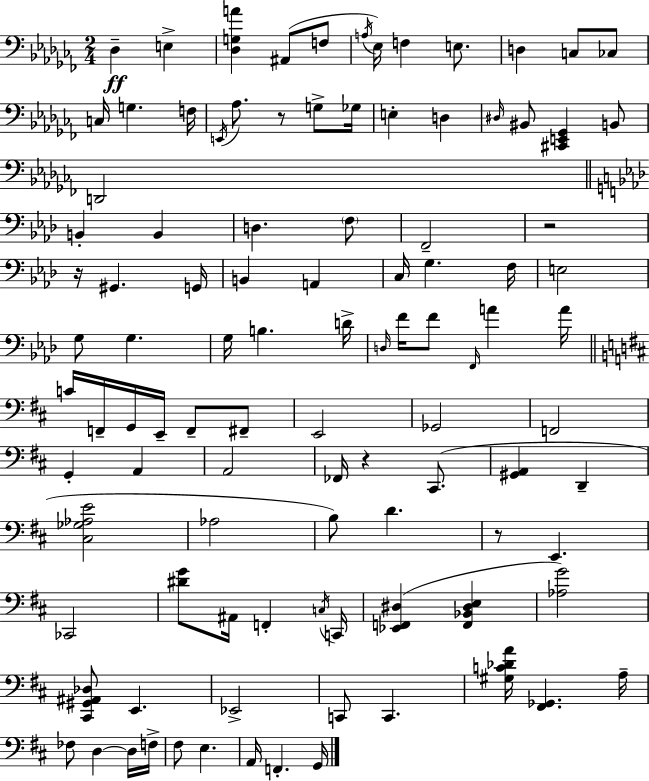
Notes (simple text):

Db3/q E3/q [Db3,G3,A4]/q A#2/e F3/e {A3/s} Eb3/s F3/q E3/e. D3/q C3/e Cb3/e C3/s G3/q. F3/s {E2/s} Ab3/e. R/e G3/e Gb3/s E3/q D3/q {D#3/s} B#2/e [C#2,E2,Gb2]/q B2/e D2/h B2/q B2/q D3/q. F3/e F2/h R/h R/s G#2/q. G2/s B2/q A2/q C3/s G3/q. F3/s E3/h G3/e G3/q. G3/s B3/q. D4/s {D3/s} F4/s F4/e {F2/s} A4/q A4/s C4/s F2/s G2/s E2/s F2/e F#2/e E2/h Gb2/h F2/h G2/q A2/q A2/h Fb2/s R/q C#2/e. [G#2,A2]/q D2/q [C#3,Gb3,Ab3,E4]/h Ab3/h B3/e D4/q. R/e E2/q. Cb2/h [D#4,G4]/e A#2/s F2/q {C3/s} C2/s [Eb2,F2,D#3]/q [F2,Bb2,D#3,E3]/q [Ab3,G4]/h [C#2,G#2,A#2,Db3]/e E2/q. Eb2/h C2/e C2/q. [G#3,C4,Db4,A4]/s [F#2,Gb2]/q. A3/s Fb3/e D3/q D3/s F3/s F#3/e E3/q. A2/s F2/q. G2/s